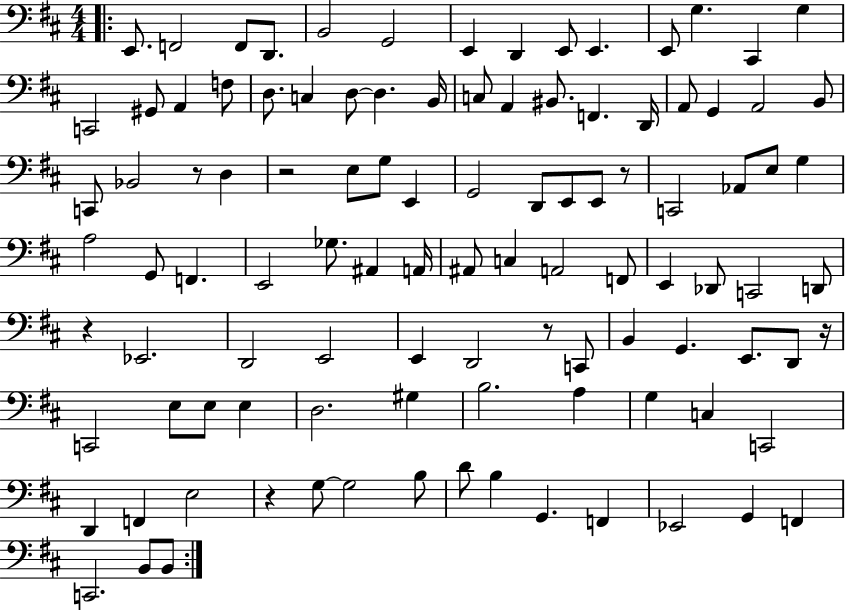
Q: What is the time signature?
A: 4/4